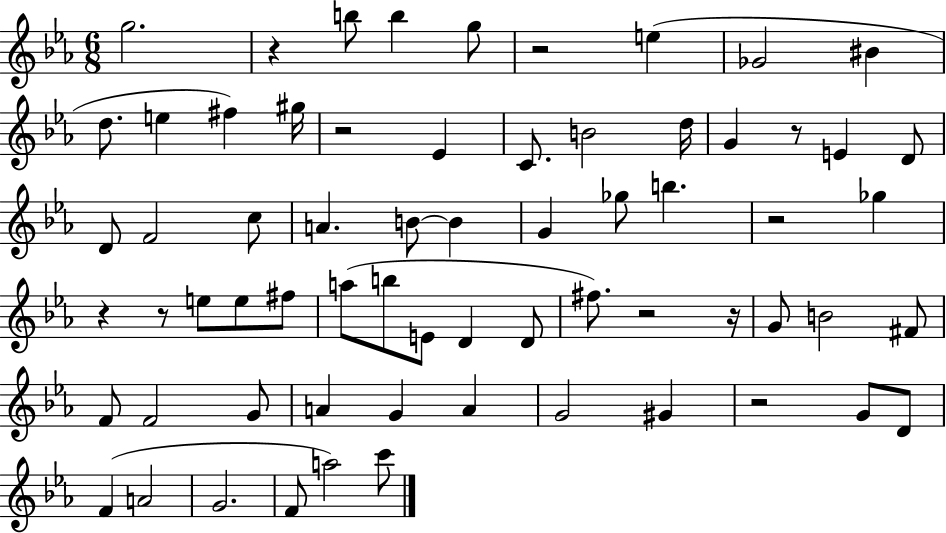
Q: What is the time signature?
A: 6/8